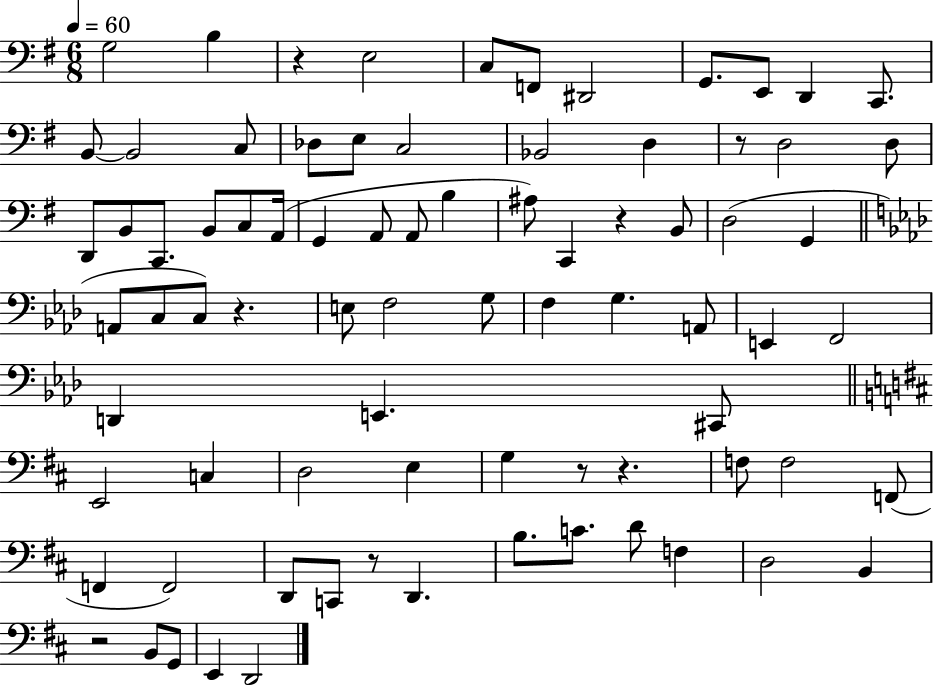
X:1
T:
M:6/8
L:1/8
Q:1/4=60
K:G clef=bass
G,4 B,2 | z2 E,4 | C, =F,, ^D,,4 | G,,3/2 E,, D,,2 C,,3/2 |
B,,- B,,4 C, | _D, E, C,4 | _B,,4 D,2 | z D,4 D, |
D,, B,, C,,3/2 B,, C, (A,,/2 | G,,2 A,, A,, B,2 | ^A,) C,,2 z2 B,, | (D,4 G,,2 ||
K:Ab clef=bass
=A,, C, C,) z3 | =E, F,4 G, | F,2 G,3 =A,, | =E,,2 F,,4 |
=D,,2 =E,,3 ^C,, ||
K:Bm clef=bass
E,,4 =C,2 | D,4 E,2 | G,2 z z3 | =F, =F,4 (=F,, |
=F,,2 =F,,4) | D,, =C,, z D,,3 | B,3/2 =C3/2 D =F,2 | D,4 B,,2 |
z4 B,, G,, | E,,2 D,,4 |]